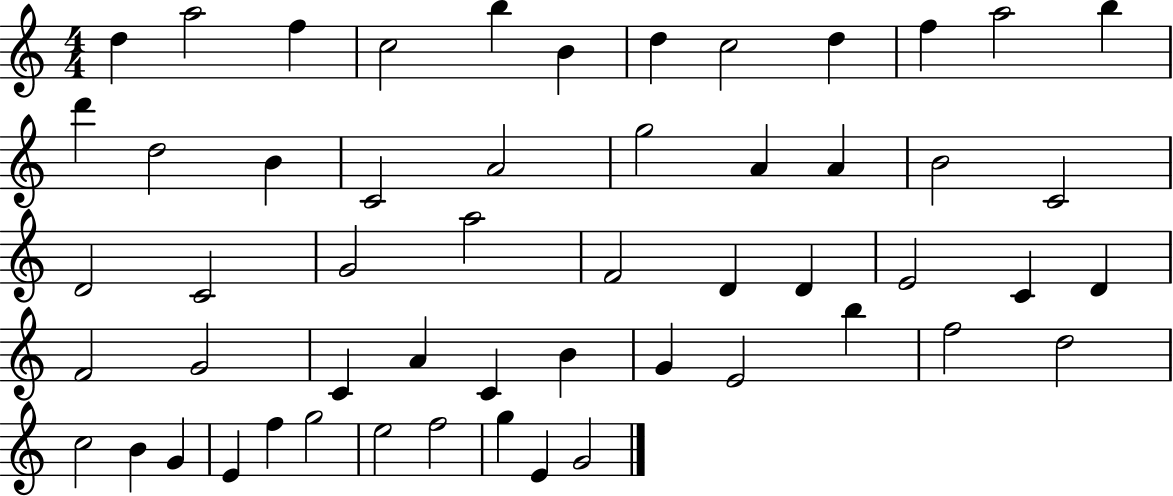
{
  \clef treble
  \numericTimeSignature
  \time 4/4
  \key c \major
  d''4 a''2 f''4 | c''2 b''4 b'4 | d''4 c''2 d''4 | f''4 a''2 b''4 | \break d'''4 d''2 b'4 | c'2 a'2 | g''2 a'4 a'4 | b'2 c'2 | \break d'2 c'2 | g'2 a''2 | f'2 d'4 d'4 | e'2 c'4 d'4 | \break f'2 g'2 | c'4 a'4 c'4 b'4 | g'4 e'2 b''4 | f''2 d''2 | \break c''2 b'4 g'4 | e'4 f''4 g''2 | e''2 f''2 | g''4 e'4 g'2 | \break \bar "|."
}